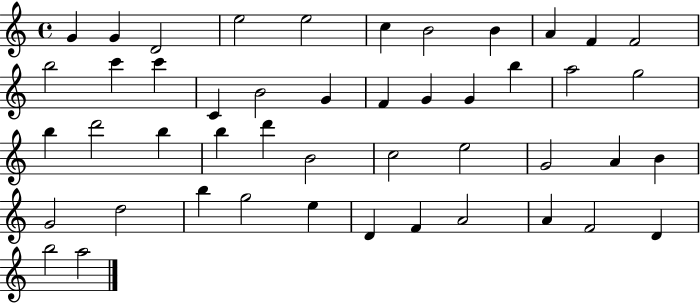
G4/q G4/q D4/h E5/h E5/h C5/q B4/h B4/q A4/q F4/q F4/h B5/h C6/q C6/q C4/q B4/h G4/q F4/q G4/q G4/q B5/q A5/h G5/h B5/q D6/h B5/q B5/q D6/q B4/h C5/h E5/h G4/h A4/q B4/q G4/h D5/h B5/q G5/h E5/q D4/q F4/q A4/h A4/q F4/h D4/q B5/h A5/h